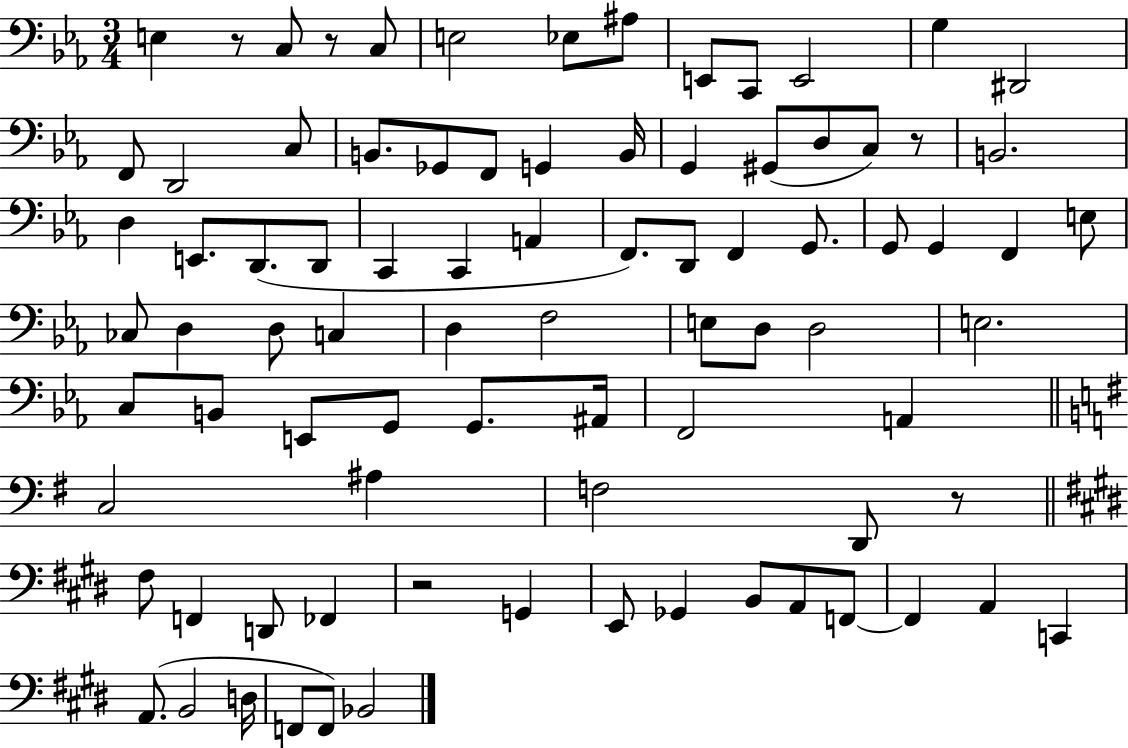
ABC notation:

X:1
T:
M:3/4
L:1/8
K:Eb clef=bass
=E,2 z C, z C, | =E,4 _E, ^A, | =E,, C,, =E,,4 | G,2 ^D,,4 |
F,, D,,4 C, | =B,,3/2 _G,, F,, =G,,2 =B,,/2 | G,,2 (^G,, D, C,) z | =B,,6 |
D,2 =E,,3/2 (D,,3/2 D,, | C,,2 C,,2 =A,,2 | F,,3/2) D,, F,,2 G,,3/2 | G,, G,,2 F,,2 =E, |
_C, D,2 D, =C,2 | D,2 F,4 | =E, D, D,4 | =E,6 |
C, =B,, =E,, G,, G,,3/2 ^A,,/2 | F,,4 =A,,2 ||
K:Em clef=bass
C,4 ^A,2 | =F,4 D,, z ||
K:E clef=bass
F, =F,,2 =D,, _F,,2 | z4 =G,,2 | E,, _G,,2 B,, A,, =F,,- | =F,,2 A,,2 =C,,2 |
(A,,3/2 B,,4 =D,/2 | =F,, =F,,) _B,,4 |]